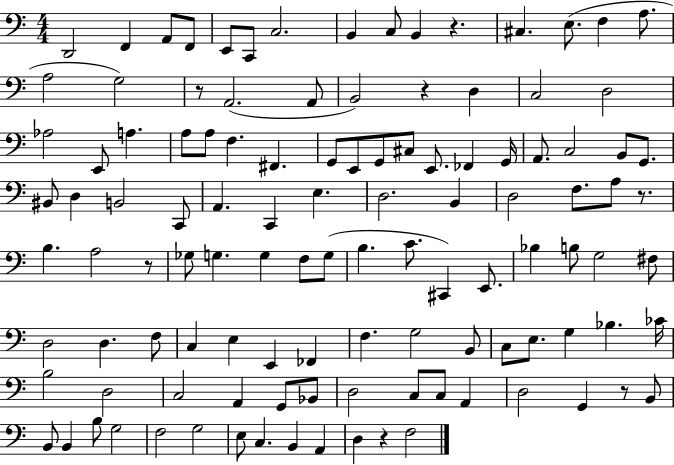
{
  \clef bass
  \numericTimeSignature
  \time 4/4
  \key c \major
  d,2 f,4 a,8 f,8 | e,8 c,8 c2. | b,4 c8 b,4 r4. | cis4. e8.( f4 a8. | \break a2 g2) | r8 a,2.( a,8 | b,2) r4 d4 | c2 d2 | \break aes2 e,8 a4. | a8 a8 f4. fis,4. | g,8 e,8 g,8 cis8 e,8. fes,4 g,16 | a,8. c2 b,8 g,8. | \break bis,8 d4 b,2 c,8 | a,4. c,4 e4. | d2. b,4 | d2 f8. a8 r8. | \break b4. a2 r8 | ges8 g4. g4 f8 g8( | b4. c'8. cis,4) e,8. | bes4 b8 g2 fis8 | \break d2 d4. f8 | c4 e4 e,4 fes,4 | f4. g2 b,8 | c8 e8. g4 bes4. ces'16 | \break b2 d2 | c2 a,4 g,8 bes,8 | d2 c8 c8 a,4 | d2 g,4 r8 b,8 | \break b,8 b,4 b8 g2 | f2 g2 | e8 c4. b,4 a,4 | d4 r4 f2 | \break \bar "|."
}